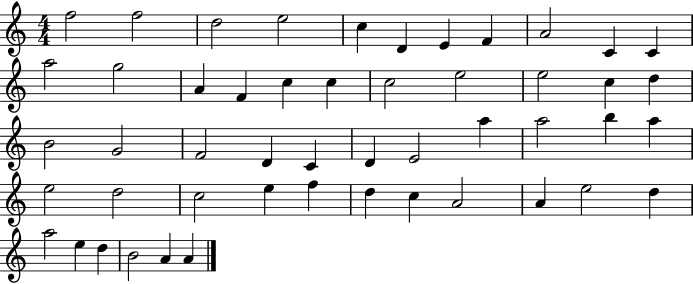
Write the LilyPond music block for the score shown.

{
  \clef treble
  \numericTimeSignature
  \time 4/4
  \key c \major
  f''2 f''2 | d''2 e''2 | c''4 d'4 e'4 f'4 | a'2 c'4 c'4 | \break a''2 g''2 | a'4 f'4 c''4 c''4 | c''2 e''2 | e''2 c''4 d''4 | \break b'2 g'2 | f'2 d'4 c'4 | d'4 e'2 a''4 | a''2 b''4 a''4 | \break e''2 d''2 | c''2 e''4 f''4 | d''4 c''4 a'2 | a'4 e''2 d''4 | \break a''2 e''4 d''4 | b'2 a'4 a'4 | \bar "|."
}